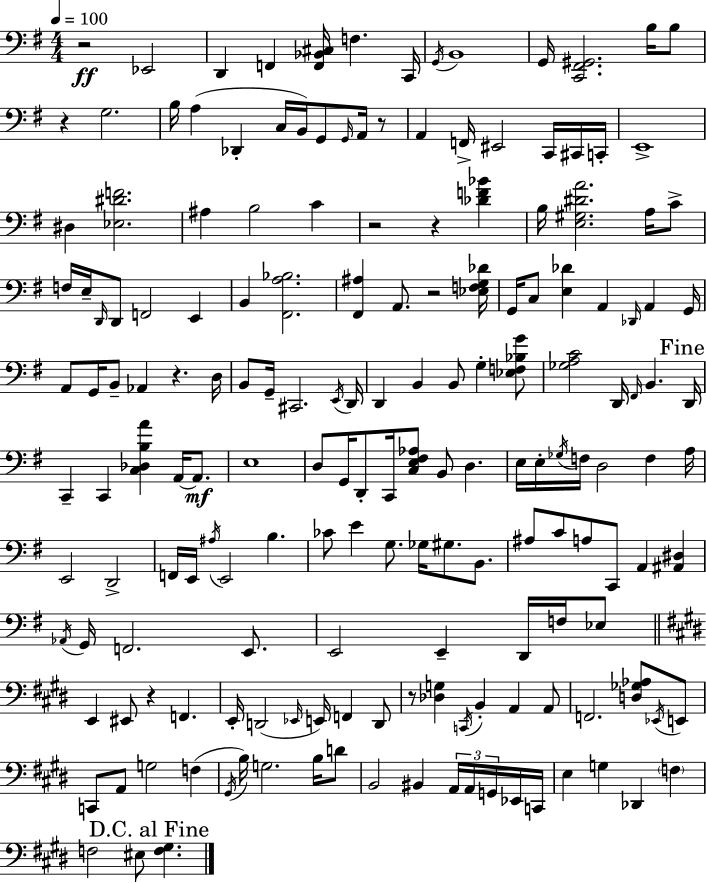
R/h Eb2/h D2/q F2/q [F2,Bb2,C#3]/s F3/q. C2/s {G2/s} B2/w G2/s [C2,F#2,G#2]/h. B3/s B3/e R/q G3/h. B3/s A3/q Db2/q C3/s B2/s G2/e {G2/s} A2/s R/e A2/q F2/s E#2/h C2/s C#2/s C2/s E2/w D#3/q [Eb3,D#4,F4]/h. A#3/q B3/h C4/q R/h R/q [Db4,F4,Bb4]/q B3/s [E3,G#3,D#4,A4]/h. A3/s C4/e F3/s E3/s {D2/s} D2/e F2/h E2/q B2/q [F#2,A3,Bb3]/h. [F#2,A#3]/q A2/e. R/h [Eb3,F3,G3,Db4]/s G2/s C3/e [E3,Db4]/q A2/q {Db2/s} A2/q G2/s A2/e G2/s B2/e Ab2/q R/q. D3/s B2/e G2/s C#2/h. {E2/s} D2/s D2/q B2/q B2/e G3/q [Eb3,F3,Bb3,G4]/e [Gb3,A3,C4]/h D2/s {F#2/s} B2/q. D2/s C2/q C2/q [C3,Db3,B3,A4]/q A2/s A2/e. E3/w D3/e G2/s D2/e C2/s [C3,E3,F#3,Ab3]/e B2/e D3/q. E3/s E3/s {Gb3/s} F3/s D3/h F3/q A3/s E2/h D2/h F2/s E2/s {A#3/s} E2/h B3/q. Cb4/e E4/q G3/e. Gb3/s G#3/e. B2/e. A#3/e C4/e A3/e C2/e A2/q [A#2,D#3]/q {Ab2/s} G2/s F2/h. E2/e. E2/h E2/q D2/s F3/s Eb3/e E2/q E#2/e R/q F2/q. E2/s D2/h {Eb2/s} E2/s F2/q D2/e R/e [Db3,G3]/q {C2/s} B2/q A2/q A2/e F2/h. [D3,Gb3,Ab3]/e {Eb2/s} E2/e C2/e A2/e G3/h F3/q {G#2/s} B3/s G3/h. B3/s D4/e B2/h B#2/q 3(A2/s A2/s G2/s) Eb2/s C2/s E3/q G3/q Db2/q F3/q F3/h E#3/e [F3,G#3]/q.